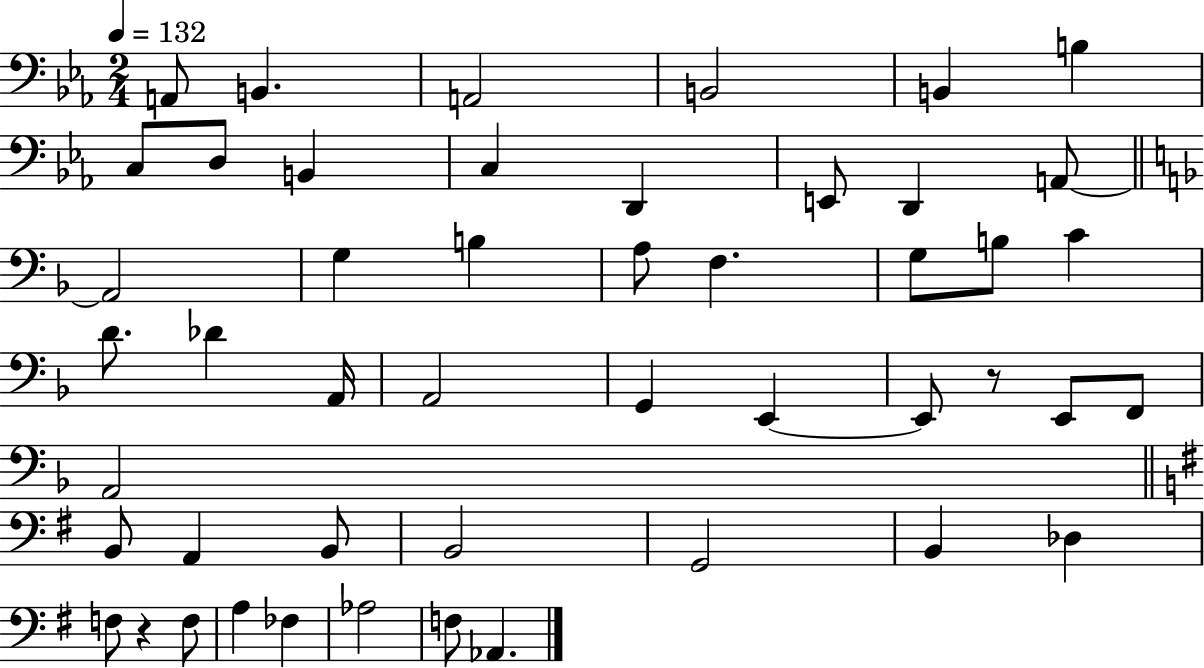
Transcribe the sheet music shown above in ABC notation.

X:1
T:
M:2/4
L:1/8
Q:1/4=132
K:Eb clef=bass
=A,, =B,,3 | =A,,4 | =B,,4 | =B,,2 =B,2 |
C, D, =B,,2 | C,2 D,,2 | =E,, D,,2 =A,,- ||
K:F clef=bass
A,,4 | G,2 =B,2 | A, F,3 | G, =B, C2 |
D3/2 _D2 A,,/2 | A,,4 | G,,2 E,,2- | E,, z E,, F,, |
A,,4 ||
K:G clef=bass
B,, A,,2 B,, | B,,4 | G,,4 | B,,2 _D,2 |
=F, z2 =F, | A,2 _F,2 | _A,4 | =F, _A,,3 |]